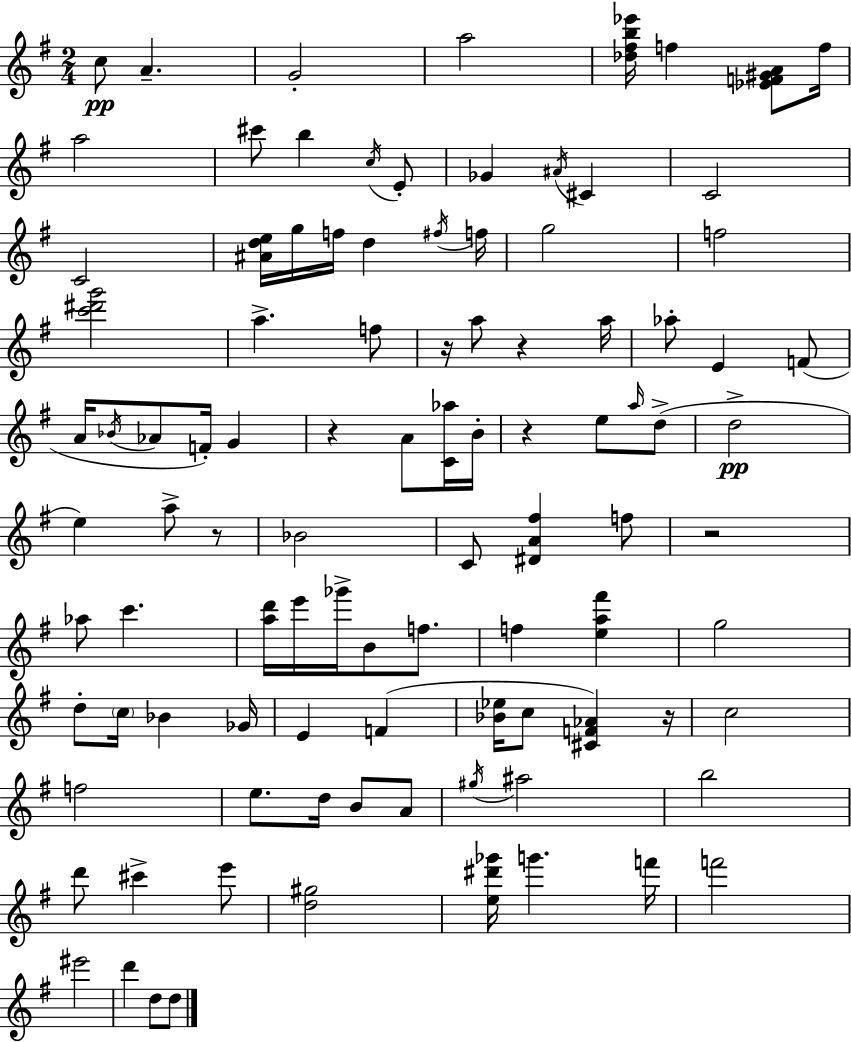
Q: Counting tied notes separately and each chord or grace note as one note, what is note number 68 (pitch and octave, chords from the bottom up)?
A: F4